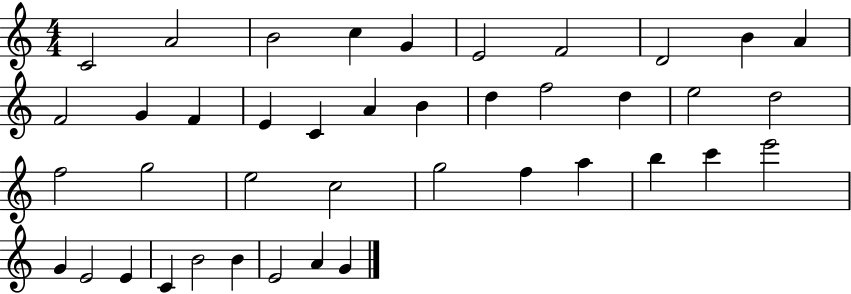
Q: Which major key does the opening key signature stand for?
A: C major